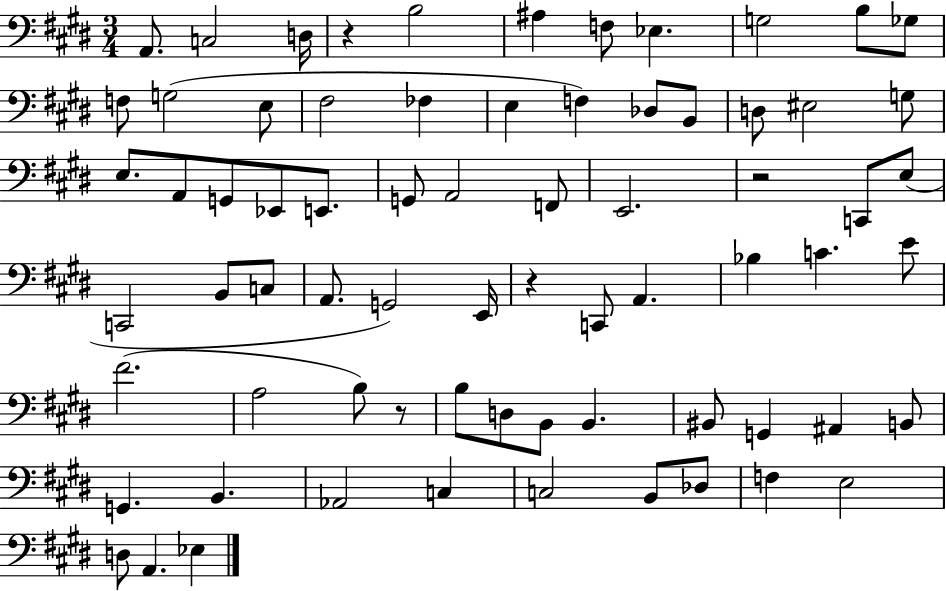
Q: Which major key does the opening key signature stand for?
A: E major